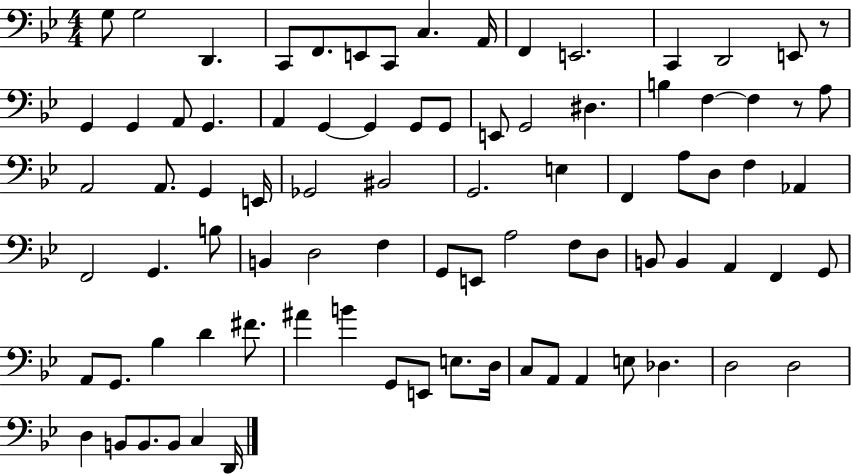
{
  \clef bass
  \numericTimeSignature
  \time 4/4
  \key bes \major
  g8 g2 d,4. | c,8 f,8. e,8 c,8 c4. a,16 | f,4 e,2. | c,4 d,2 e,8 r8 | \break g,4 g,4 a,8 g,4. | a,4 g,4~ g,4 g,8 g,8 | e,8 g,2 dis4. | b4 f4~ f4 r8 a8 | \break a,2 a,8. g,4 e,16 | ges,2 bis,2 | g,2. e4 | f,4 a8 d8 f4 aes,4 | \break f,2 g,4. b8 | b,4 d2 f4 | g,8 e,8 a2 f8 d8 | b,8 b,4 a,4 f,4 g,8 | \break a,8 g,8. bes4 d'4 fis'8. | ais'4 b'4 g,8 e,8 e8. d16 | c8 a,8 a,4 e8 des4. | d2 d2 | \break d4 b,8 b,8. b,8 c4 d,16 | \bar "|."
}